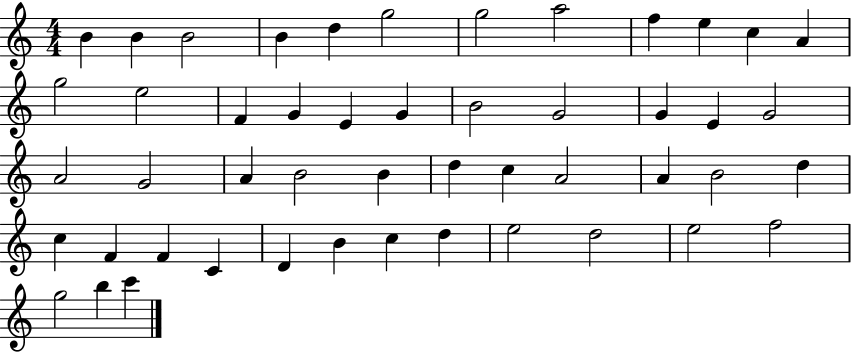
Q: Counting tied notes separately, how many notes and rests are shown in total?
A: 49